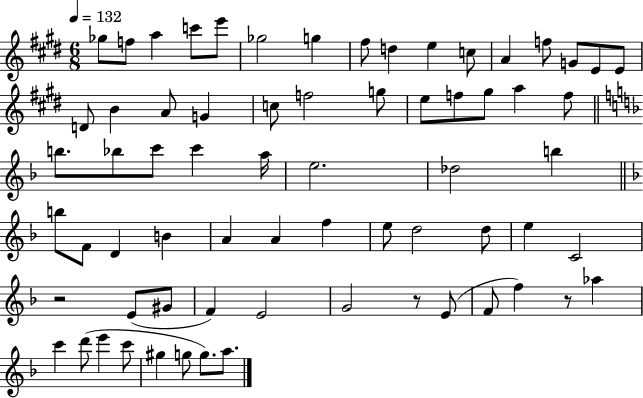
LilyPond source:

{
  \clef treble
  \numericTimeSignature
  \time 6/8
  \key e \major
  \tempo 4 = 132
  ges''8 f''8 a''4 c'''8 e'''8 | ges''2 g''4 | fis''8 d''4 e''4 c''8 | a'4 f''8 g'8 e'8 e'8 | \break d'8 b'4 a'8 g'4 | c''8 f''2 g''8 | e''8 f''8 gis''8 a''4 f''8 | \bar "||" \break \key d \minor b''8. bes''8 c'''8 c'''4 a''16 | e''2. | des''2 b''4 | \bar "||" \break \key f \major b''8 f'8 d'4 b'4 | a'4 a'4 f''4 | e''8 d''2 d''8 | e''4 c'2 | \break r2 e'8( gis'8 | f'4) e'2 | g'2 r8 e'8( | f'8 f''4) r8 aes''4 | \break c'''4 d'''8( e'''4 c'''8 | gis''4 g''8 g''8.) a''8. | \bar "|."
}